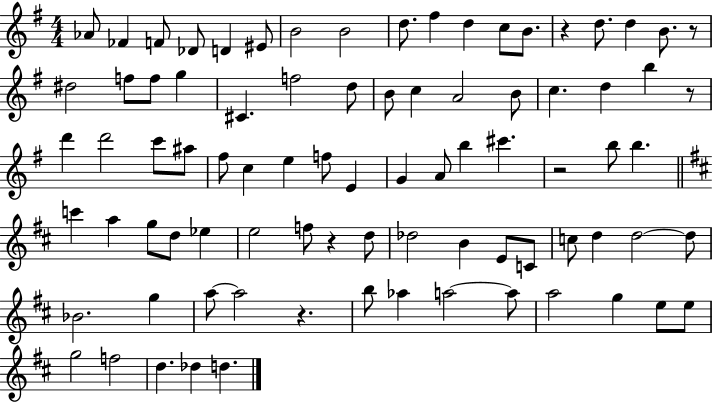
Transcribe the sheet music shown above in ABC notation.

X:1
T:
M:4/4
L:1/8
K:G
_A _F2 =F _D =D2 ^E | B4 B4 | d3/2 f2 d2 c B3/2 | z2 d3/2 d2 B3/2 z |
^d4 =f =f g2 | ^C3 =f4 d | B c2 A4 B | c3 d2 b2 z |
d'2 d'4 c' ^a | f c2 e2 =f E2 | G2 A b2 ^c'3 | z4 b b3 ||
K:D
=c'2 a2 g d _e2 | e4 =f z2 d | _d4 B2 E =C | =c d2 d4- d |
_B6 g2 | a- a4 z3 | b _a2 =a4- =a | a4 g2 e e |
g4 =f4 | d3 _d2 =d3 |]